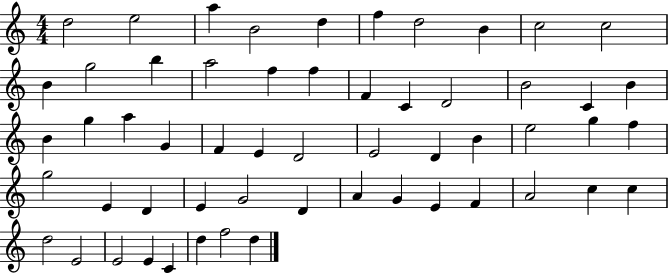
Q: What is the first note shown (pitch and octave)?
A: D5